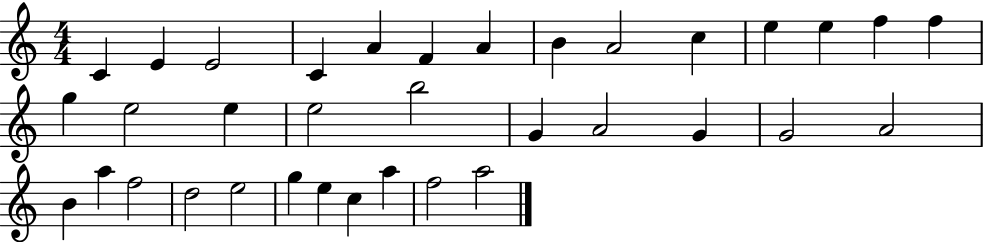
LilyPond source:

{
  \clef treble
  \numericTimeSignature
  \time 4/4
  \key c \major
  c'4 e'4 e'2 | c'4 a'4 f'4 a'4 | b'4 a'2 c''4 | e''4 e''4 f''4 f''4 | \break g''4 e''2 e''4 | e''2 b''2 | g'4 a'2 g'4 | g'2 a'2 | \break b'4 a''4 f''2 | d''2 e''2 | g''4 e''4 c''4 a''4 | f''2 a''2 | \break \bar "|."
}